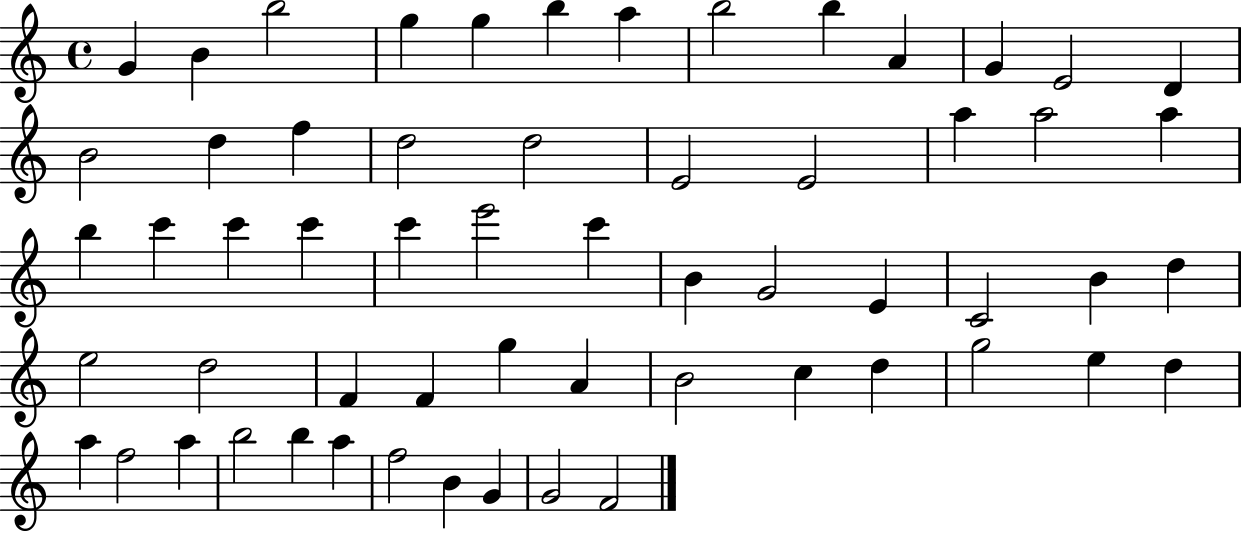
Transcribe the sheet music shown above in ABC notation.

X:1
T:
M:C
L:1/8
K:C
G2 B2 b4 | g2 g2 b2 a2 | b4 b2 A2 | G2 E4 D2 |
B4 d2 f2 | d4 d4 | E4 E4 | a2 a4 a2 |
b2 c'2 c'2 c'2 | c'2 e'4 c'2 | B2 G4 E2 | C4 B2 d2 |
e4 d4 | F2 F2 g2 A2 | B4 c2 d2 | g4 e2 d2 |
a2 f4 a2 | b4 b2 a2 | f4 B2 G2 | G4 F4 |]